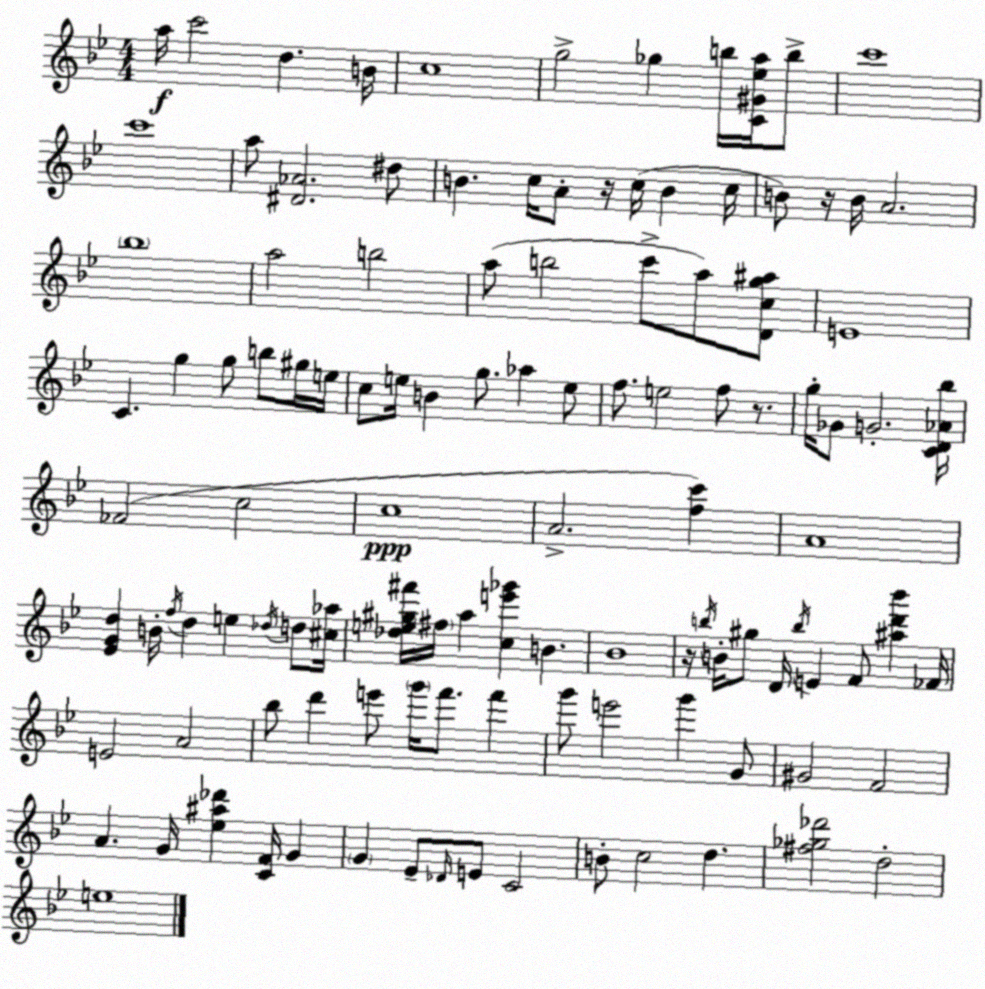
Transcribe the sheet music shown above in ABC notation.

X:1
T:
M:4/4
L:1/8
K:Gm
!f!a/2 c'4 d3 =B/2 | c8 | !accent!g4 _g2 =b/2 [C^Gea]/2 !accent!=b | c'8 |
c'8 | a [^D_A]6 ^d | =B3 c/2 .A z/2 (c/2 =B2 c/2 | =B) z/2 =B/2 A6 |
b8 | a4 =b4 | (a =b4 !accent!c' a) [Dcg^a] | =E8 |
C3 g2 g =b ^g/2 =e/2 | c =e/2 =B2 g3/2 _a2 =e | f3/2 =e4 f z3/2 | .g/2 _G .=G6 [CD_Ab]/2 |
(_F4 c4 | !ppp!c8 | !accent!A6 [fc']2) | A8 |
[EGd]2 .=B/2 {/f/2} d2 =e2 {/_d/2} =d [^c_a]/2 | [_d=e^g^f']/2 ^f/2 a2 [c=e'_g']2 =B3 | B8 | z/2 {/=b/2} .=B/2 ^g D/2 {/=b/2} =E2 F [^ad'_b']2 _F/2 |
=E4 A4 | b d'2 =e' g'/2 f'3/2 f'2 | g' =e'4 g'2 G | ^G4 F4 |
A3 G/2 [e^a_d']2 [CF]/2 G2 | G2 !tenuto!E {_D/2} =E C4 | .=B c4 d3 | [^f_g_d']4 .=d4 |
=e8 |]